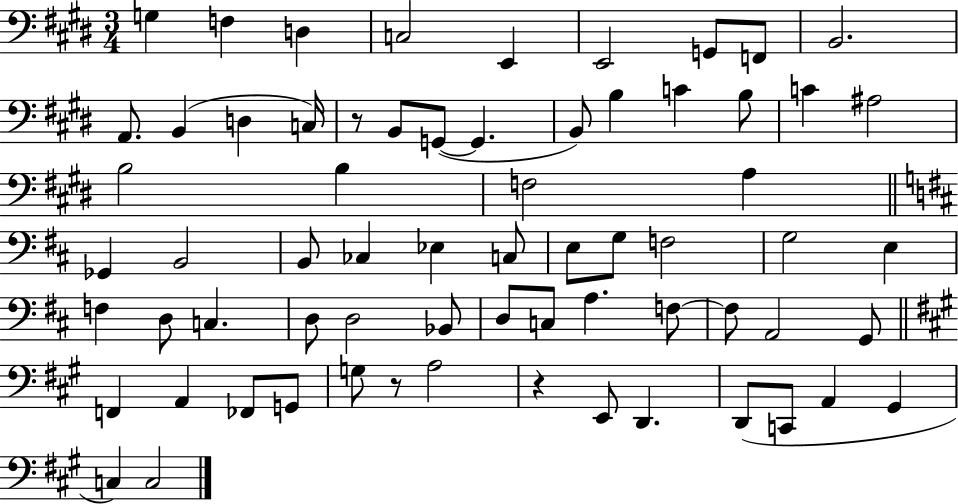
G3/q F3/q D3/q C3/h E2/q E2/h G2/e F2/e B2/h. A2/e. B2/q D3/q C3/s R/e B2/e G2/e G2/q. B2/e B3/q C4/q B3/e C4/q A#3/h B3/h B3/q F3/h A3/q Gb2/q B2/h B2/e Cb3/q Eb3/q C3/e E3/e G3/e F3/h G3/h E3/q F3/q D3/e C3/q. D3/e D3/h Bb2/e D3/e C3/e A3/q. F3/e F3/e A2/h G2/e F2/q A2/q Fb2/e G2/e G3/e R/e A3/h R/q E2/e D2/q. D2/e C2/e A2/q G#2/q C3/q C3/h